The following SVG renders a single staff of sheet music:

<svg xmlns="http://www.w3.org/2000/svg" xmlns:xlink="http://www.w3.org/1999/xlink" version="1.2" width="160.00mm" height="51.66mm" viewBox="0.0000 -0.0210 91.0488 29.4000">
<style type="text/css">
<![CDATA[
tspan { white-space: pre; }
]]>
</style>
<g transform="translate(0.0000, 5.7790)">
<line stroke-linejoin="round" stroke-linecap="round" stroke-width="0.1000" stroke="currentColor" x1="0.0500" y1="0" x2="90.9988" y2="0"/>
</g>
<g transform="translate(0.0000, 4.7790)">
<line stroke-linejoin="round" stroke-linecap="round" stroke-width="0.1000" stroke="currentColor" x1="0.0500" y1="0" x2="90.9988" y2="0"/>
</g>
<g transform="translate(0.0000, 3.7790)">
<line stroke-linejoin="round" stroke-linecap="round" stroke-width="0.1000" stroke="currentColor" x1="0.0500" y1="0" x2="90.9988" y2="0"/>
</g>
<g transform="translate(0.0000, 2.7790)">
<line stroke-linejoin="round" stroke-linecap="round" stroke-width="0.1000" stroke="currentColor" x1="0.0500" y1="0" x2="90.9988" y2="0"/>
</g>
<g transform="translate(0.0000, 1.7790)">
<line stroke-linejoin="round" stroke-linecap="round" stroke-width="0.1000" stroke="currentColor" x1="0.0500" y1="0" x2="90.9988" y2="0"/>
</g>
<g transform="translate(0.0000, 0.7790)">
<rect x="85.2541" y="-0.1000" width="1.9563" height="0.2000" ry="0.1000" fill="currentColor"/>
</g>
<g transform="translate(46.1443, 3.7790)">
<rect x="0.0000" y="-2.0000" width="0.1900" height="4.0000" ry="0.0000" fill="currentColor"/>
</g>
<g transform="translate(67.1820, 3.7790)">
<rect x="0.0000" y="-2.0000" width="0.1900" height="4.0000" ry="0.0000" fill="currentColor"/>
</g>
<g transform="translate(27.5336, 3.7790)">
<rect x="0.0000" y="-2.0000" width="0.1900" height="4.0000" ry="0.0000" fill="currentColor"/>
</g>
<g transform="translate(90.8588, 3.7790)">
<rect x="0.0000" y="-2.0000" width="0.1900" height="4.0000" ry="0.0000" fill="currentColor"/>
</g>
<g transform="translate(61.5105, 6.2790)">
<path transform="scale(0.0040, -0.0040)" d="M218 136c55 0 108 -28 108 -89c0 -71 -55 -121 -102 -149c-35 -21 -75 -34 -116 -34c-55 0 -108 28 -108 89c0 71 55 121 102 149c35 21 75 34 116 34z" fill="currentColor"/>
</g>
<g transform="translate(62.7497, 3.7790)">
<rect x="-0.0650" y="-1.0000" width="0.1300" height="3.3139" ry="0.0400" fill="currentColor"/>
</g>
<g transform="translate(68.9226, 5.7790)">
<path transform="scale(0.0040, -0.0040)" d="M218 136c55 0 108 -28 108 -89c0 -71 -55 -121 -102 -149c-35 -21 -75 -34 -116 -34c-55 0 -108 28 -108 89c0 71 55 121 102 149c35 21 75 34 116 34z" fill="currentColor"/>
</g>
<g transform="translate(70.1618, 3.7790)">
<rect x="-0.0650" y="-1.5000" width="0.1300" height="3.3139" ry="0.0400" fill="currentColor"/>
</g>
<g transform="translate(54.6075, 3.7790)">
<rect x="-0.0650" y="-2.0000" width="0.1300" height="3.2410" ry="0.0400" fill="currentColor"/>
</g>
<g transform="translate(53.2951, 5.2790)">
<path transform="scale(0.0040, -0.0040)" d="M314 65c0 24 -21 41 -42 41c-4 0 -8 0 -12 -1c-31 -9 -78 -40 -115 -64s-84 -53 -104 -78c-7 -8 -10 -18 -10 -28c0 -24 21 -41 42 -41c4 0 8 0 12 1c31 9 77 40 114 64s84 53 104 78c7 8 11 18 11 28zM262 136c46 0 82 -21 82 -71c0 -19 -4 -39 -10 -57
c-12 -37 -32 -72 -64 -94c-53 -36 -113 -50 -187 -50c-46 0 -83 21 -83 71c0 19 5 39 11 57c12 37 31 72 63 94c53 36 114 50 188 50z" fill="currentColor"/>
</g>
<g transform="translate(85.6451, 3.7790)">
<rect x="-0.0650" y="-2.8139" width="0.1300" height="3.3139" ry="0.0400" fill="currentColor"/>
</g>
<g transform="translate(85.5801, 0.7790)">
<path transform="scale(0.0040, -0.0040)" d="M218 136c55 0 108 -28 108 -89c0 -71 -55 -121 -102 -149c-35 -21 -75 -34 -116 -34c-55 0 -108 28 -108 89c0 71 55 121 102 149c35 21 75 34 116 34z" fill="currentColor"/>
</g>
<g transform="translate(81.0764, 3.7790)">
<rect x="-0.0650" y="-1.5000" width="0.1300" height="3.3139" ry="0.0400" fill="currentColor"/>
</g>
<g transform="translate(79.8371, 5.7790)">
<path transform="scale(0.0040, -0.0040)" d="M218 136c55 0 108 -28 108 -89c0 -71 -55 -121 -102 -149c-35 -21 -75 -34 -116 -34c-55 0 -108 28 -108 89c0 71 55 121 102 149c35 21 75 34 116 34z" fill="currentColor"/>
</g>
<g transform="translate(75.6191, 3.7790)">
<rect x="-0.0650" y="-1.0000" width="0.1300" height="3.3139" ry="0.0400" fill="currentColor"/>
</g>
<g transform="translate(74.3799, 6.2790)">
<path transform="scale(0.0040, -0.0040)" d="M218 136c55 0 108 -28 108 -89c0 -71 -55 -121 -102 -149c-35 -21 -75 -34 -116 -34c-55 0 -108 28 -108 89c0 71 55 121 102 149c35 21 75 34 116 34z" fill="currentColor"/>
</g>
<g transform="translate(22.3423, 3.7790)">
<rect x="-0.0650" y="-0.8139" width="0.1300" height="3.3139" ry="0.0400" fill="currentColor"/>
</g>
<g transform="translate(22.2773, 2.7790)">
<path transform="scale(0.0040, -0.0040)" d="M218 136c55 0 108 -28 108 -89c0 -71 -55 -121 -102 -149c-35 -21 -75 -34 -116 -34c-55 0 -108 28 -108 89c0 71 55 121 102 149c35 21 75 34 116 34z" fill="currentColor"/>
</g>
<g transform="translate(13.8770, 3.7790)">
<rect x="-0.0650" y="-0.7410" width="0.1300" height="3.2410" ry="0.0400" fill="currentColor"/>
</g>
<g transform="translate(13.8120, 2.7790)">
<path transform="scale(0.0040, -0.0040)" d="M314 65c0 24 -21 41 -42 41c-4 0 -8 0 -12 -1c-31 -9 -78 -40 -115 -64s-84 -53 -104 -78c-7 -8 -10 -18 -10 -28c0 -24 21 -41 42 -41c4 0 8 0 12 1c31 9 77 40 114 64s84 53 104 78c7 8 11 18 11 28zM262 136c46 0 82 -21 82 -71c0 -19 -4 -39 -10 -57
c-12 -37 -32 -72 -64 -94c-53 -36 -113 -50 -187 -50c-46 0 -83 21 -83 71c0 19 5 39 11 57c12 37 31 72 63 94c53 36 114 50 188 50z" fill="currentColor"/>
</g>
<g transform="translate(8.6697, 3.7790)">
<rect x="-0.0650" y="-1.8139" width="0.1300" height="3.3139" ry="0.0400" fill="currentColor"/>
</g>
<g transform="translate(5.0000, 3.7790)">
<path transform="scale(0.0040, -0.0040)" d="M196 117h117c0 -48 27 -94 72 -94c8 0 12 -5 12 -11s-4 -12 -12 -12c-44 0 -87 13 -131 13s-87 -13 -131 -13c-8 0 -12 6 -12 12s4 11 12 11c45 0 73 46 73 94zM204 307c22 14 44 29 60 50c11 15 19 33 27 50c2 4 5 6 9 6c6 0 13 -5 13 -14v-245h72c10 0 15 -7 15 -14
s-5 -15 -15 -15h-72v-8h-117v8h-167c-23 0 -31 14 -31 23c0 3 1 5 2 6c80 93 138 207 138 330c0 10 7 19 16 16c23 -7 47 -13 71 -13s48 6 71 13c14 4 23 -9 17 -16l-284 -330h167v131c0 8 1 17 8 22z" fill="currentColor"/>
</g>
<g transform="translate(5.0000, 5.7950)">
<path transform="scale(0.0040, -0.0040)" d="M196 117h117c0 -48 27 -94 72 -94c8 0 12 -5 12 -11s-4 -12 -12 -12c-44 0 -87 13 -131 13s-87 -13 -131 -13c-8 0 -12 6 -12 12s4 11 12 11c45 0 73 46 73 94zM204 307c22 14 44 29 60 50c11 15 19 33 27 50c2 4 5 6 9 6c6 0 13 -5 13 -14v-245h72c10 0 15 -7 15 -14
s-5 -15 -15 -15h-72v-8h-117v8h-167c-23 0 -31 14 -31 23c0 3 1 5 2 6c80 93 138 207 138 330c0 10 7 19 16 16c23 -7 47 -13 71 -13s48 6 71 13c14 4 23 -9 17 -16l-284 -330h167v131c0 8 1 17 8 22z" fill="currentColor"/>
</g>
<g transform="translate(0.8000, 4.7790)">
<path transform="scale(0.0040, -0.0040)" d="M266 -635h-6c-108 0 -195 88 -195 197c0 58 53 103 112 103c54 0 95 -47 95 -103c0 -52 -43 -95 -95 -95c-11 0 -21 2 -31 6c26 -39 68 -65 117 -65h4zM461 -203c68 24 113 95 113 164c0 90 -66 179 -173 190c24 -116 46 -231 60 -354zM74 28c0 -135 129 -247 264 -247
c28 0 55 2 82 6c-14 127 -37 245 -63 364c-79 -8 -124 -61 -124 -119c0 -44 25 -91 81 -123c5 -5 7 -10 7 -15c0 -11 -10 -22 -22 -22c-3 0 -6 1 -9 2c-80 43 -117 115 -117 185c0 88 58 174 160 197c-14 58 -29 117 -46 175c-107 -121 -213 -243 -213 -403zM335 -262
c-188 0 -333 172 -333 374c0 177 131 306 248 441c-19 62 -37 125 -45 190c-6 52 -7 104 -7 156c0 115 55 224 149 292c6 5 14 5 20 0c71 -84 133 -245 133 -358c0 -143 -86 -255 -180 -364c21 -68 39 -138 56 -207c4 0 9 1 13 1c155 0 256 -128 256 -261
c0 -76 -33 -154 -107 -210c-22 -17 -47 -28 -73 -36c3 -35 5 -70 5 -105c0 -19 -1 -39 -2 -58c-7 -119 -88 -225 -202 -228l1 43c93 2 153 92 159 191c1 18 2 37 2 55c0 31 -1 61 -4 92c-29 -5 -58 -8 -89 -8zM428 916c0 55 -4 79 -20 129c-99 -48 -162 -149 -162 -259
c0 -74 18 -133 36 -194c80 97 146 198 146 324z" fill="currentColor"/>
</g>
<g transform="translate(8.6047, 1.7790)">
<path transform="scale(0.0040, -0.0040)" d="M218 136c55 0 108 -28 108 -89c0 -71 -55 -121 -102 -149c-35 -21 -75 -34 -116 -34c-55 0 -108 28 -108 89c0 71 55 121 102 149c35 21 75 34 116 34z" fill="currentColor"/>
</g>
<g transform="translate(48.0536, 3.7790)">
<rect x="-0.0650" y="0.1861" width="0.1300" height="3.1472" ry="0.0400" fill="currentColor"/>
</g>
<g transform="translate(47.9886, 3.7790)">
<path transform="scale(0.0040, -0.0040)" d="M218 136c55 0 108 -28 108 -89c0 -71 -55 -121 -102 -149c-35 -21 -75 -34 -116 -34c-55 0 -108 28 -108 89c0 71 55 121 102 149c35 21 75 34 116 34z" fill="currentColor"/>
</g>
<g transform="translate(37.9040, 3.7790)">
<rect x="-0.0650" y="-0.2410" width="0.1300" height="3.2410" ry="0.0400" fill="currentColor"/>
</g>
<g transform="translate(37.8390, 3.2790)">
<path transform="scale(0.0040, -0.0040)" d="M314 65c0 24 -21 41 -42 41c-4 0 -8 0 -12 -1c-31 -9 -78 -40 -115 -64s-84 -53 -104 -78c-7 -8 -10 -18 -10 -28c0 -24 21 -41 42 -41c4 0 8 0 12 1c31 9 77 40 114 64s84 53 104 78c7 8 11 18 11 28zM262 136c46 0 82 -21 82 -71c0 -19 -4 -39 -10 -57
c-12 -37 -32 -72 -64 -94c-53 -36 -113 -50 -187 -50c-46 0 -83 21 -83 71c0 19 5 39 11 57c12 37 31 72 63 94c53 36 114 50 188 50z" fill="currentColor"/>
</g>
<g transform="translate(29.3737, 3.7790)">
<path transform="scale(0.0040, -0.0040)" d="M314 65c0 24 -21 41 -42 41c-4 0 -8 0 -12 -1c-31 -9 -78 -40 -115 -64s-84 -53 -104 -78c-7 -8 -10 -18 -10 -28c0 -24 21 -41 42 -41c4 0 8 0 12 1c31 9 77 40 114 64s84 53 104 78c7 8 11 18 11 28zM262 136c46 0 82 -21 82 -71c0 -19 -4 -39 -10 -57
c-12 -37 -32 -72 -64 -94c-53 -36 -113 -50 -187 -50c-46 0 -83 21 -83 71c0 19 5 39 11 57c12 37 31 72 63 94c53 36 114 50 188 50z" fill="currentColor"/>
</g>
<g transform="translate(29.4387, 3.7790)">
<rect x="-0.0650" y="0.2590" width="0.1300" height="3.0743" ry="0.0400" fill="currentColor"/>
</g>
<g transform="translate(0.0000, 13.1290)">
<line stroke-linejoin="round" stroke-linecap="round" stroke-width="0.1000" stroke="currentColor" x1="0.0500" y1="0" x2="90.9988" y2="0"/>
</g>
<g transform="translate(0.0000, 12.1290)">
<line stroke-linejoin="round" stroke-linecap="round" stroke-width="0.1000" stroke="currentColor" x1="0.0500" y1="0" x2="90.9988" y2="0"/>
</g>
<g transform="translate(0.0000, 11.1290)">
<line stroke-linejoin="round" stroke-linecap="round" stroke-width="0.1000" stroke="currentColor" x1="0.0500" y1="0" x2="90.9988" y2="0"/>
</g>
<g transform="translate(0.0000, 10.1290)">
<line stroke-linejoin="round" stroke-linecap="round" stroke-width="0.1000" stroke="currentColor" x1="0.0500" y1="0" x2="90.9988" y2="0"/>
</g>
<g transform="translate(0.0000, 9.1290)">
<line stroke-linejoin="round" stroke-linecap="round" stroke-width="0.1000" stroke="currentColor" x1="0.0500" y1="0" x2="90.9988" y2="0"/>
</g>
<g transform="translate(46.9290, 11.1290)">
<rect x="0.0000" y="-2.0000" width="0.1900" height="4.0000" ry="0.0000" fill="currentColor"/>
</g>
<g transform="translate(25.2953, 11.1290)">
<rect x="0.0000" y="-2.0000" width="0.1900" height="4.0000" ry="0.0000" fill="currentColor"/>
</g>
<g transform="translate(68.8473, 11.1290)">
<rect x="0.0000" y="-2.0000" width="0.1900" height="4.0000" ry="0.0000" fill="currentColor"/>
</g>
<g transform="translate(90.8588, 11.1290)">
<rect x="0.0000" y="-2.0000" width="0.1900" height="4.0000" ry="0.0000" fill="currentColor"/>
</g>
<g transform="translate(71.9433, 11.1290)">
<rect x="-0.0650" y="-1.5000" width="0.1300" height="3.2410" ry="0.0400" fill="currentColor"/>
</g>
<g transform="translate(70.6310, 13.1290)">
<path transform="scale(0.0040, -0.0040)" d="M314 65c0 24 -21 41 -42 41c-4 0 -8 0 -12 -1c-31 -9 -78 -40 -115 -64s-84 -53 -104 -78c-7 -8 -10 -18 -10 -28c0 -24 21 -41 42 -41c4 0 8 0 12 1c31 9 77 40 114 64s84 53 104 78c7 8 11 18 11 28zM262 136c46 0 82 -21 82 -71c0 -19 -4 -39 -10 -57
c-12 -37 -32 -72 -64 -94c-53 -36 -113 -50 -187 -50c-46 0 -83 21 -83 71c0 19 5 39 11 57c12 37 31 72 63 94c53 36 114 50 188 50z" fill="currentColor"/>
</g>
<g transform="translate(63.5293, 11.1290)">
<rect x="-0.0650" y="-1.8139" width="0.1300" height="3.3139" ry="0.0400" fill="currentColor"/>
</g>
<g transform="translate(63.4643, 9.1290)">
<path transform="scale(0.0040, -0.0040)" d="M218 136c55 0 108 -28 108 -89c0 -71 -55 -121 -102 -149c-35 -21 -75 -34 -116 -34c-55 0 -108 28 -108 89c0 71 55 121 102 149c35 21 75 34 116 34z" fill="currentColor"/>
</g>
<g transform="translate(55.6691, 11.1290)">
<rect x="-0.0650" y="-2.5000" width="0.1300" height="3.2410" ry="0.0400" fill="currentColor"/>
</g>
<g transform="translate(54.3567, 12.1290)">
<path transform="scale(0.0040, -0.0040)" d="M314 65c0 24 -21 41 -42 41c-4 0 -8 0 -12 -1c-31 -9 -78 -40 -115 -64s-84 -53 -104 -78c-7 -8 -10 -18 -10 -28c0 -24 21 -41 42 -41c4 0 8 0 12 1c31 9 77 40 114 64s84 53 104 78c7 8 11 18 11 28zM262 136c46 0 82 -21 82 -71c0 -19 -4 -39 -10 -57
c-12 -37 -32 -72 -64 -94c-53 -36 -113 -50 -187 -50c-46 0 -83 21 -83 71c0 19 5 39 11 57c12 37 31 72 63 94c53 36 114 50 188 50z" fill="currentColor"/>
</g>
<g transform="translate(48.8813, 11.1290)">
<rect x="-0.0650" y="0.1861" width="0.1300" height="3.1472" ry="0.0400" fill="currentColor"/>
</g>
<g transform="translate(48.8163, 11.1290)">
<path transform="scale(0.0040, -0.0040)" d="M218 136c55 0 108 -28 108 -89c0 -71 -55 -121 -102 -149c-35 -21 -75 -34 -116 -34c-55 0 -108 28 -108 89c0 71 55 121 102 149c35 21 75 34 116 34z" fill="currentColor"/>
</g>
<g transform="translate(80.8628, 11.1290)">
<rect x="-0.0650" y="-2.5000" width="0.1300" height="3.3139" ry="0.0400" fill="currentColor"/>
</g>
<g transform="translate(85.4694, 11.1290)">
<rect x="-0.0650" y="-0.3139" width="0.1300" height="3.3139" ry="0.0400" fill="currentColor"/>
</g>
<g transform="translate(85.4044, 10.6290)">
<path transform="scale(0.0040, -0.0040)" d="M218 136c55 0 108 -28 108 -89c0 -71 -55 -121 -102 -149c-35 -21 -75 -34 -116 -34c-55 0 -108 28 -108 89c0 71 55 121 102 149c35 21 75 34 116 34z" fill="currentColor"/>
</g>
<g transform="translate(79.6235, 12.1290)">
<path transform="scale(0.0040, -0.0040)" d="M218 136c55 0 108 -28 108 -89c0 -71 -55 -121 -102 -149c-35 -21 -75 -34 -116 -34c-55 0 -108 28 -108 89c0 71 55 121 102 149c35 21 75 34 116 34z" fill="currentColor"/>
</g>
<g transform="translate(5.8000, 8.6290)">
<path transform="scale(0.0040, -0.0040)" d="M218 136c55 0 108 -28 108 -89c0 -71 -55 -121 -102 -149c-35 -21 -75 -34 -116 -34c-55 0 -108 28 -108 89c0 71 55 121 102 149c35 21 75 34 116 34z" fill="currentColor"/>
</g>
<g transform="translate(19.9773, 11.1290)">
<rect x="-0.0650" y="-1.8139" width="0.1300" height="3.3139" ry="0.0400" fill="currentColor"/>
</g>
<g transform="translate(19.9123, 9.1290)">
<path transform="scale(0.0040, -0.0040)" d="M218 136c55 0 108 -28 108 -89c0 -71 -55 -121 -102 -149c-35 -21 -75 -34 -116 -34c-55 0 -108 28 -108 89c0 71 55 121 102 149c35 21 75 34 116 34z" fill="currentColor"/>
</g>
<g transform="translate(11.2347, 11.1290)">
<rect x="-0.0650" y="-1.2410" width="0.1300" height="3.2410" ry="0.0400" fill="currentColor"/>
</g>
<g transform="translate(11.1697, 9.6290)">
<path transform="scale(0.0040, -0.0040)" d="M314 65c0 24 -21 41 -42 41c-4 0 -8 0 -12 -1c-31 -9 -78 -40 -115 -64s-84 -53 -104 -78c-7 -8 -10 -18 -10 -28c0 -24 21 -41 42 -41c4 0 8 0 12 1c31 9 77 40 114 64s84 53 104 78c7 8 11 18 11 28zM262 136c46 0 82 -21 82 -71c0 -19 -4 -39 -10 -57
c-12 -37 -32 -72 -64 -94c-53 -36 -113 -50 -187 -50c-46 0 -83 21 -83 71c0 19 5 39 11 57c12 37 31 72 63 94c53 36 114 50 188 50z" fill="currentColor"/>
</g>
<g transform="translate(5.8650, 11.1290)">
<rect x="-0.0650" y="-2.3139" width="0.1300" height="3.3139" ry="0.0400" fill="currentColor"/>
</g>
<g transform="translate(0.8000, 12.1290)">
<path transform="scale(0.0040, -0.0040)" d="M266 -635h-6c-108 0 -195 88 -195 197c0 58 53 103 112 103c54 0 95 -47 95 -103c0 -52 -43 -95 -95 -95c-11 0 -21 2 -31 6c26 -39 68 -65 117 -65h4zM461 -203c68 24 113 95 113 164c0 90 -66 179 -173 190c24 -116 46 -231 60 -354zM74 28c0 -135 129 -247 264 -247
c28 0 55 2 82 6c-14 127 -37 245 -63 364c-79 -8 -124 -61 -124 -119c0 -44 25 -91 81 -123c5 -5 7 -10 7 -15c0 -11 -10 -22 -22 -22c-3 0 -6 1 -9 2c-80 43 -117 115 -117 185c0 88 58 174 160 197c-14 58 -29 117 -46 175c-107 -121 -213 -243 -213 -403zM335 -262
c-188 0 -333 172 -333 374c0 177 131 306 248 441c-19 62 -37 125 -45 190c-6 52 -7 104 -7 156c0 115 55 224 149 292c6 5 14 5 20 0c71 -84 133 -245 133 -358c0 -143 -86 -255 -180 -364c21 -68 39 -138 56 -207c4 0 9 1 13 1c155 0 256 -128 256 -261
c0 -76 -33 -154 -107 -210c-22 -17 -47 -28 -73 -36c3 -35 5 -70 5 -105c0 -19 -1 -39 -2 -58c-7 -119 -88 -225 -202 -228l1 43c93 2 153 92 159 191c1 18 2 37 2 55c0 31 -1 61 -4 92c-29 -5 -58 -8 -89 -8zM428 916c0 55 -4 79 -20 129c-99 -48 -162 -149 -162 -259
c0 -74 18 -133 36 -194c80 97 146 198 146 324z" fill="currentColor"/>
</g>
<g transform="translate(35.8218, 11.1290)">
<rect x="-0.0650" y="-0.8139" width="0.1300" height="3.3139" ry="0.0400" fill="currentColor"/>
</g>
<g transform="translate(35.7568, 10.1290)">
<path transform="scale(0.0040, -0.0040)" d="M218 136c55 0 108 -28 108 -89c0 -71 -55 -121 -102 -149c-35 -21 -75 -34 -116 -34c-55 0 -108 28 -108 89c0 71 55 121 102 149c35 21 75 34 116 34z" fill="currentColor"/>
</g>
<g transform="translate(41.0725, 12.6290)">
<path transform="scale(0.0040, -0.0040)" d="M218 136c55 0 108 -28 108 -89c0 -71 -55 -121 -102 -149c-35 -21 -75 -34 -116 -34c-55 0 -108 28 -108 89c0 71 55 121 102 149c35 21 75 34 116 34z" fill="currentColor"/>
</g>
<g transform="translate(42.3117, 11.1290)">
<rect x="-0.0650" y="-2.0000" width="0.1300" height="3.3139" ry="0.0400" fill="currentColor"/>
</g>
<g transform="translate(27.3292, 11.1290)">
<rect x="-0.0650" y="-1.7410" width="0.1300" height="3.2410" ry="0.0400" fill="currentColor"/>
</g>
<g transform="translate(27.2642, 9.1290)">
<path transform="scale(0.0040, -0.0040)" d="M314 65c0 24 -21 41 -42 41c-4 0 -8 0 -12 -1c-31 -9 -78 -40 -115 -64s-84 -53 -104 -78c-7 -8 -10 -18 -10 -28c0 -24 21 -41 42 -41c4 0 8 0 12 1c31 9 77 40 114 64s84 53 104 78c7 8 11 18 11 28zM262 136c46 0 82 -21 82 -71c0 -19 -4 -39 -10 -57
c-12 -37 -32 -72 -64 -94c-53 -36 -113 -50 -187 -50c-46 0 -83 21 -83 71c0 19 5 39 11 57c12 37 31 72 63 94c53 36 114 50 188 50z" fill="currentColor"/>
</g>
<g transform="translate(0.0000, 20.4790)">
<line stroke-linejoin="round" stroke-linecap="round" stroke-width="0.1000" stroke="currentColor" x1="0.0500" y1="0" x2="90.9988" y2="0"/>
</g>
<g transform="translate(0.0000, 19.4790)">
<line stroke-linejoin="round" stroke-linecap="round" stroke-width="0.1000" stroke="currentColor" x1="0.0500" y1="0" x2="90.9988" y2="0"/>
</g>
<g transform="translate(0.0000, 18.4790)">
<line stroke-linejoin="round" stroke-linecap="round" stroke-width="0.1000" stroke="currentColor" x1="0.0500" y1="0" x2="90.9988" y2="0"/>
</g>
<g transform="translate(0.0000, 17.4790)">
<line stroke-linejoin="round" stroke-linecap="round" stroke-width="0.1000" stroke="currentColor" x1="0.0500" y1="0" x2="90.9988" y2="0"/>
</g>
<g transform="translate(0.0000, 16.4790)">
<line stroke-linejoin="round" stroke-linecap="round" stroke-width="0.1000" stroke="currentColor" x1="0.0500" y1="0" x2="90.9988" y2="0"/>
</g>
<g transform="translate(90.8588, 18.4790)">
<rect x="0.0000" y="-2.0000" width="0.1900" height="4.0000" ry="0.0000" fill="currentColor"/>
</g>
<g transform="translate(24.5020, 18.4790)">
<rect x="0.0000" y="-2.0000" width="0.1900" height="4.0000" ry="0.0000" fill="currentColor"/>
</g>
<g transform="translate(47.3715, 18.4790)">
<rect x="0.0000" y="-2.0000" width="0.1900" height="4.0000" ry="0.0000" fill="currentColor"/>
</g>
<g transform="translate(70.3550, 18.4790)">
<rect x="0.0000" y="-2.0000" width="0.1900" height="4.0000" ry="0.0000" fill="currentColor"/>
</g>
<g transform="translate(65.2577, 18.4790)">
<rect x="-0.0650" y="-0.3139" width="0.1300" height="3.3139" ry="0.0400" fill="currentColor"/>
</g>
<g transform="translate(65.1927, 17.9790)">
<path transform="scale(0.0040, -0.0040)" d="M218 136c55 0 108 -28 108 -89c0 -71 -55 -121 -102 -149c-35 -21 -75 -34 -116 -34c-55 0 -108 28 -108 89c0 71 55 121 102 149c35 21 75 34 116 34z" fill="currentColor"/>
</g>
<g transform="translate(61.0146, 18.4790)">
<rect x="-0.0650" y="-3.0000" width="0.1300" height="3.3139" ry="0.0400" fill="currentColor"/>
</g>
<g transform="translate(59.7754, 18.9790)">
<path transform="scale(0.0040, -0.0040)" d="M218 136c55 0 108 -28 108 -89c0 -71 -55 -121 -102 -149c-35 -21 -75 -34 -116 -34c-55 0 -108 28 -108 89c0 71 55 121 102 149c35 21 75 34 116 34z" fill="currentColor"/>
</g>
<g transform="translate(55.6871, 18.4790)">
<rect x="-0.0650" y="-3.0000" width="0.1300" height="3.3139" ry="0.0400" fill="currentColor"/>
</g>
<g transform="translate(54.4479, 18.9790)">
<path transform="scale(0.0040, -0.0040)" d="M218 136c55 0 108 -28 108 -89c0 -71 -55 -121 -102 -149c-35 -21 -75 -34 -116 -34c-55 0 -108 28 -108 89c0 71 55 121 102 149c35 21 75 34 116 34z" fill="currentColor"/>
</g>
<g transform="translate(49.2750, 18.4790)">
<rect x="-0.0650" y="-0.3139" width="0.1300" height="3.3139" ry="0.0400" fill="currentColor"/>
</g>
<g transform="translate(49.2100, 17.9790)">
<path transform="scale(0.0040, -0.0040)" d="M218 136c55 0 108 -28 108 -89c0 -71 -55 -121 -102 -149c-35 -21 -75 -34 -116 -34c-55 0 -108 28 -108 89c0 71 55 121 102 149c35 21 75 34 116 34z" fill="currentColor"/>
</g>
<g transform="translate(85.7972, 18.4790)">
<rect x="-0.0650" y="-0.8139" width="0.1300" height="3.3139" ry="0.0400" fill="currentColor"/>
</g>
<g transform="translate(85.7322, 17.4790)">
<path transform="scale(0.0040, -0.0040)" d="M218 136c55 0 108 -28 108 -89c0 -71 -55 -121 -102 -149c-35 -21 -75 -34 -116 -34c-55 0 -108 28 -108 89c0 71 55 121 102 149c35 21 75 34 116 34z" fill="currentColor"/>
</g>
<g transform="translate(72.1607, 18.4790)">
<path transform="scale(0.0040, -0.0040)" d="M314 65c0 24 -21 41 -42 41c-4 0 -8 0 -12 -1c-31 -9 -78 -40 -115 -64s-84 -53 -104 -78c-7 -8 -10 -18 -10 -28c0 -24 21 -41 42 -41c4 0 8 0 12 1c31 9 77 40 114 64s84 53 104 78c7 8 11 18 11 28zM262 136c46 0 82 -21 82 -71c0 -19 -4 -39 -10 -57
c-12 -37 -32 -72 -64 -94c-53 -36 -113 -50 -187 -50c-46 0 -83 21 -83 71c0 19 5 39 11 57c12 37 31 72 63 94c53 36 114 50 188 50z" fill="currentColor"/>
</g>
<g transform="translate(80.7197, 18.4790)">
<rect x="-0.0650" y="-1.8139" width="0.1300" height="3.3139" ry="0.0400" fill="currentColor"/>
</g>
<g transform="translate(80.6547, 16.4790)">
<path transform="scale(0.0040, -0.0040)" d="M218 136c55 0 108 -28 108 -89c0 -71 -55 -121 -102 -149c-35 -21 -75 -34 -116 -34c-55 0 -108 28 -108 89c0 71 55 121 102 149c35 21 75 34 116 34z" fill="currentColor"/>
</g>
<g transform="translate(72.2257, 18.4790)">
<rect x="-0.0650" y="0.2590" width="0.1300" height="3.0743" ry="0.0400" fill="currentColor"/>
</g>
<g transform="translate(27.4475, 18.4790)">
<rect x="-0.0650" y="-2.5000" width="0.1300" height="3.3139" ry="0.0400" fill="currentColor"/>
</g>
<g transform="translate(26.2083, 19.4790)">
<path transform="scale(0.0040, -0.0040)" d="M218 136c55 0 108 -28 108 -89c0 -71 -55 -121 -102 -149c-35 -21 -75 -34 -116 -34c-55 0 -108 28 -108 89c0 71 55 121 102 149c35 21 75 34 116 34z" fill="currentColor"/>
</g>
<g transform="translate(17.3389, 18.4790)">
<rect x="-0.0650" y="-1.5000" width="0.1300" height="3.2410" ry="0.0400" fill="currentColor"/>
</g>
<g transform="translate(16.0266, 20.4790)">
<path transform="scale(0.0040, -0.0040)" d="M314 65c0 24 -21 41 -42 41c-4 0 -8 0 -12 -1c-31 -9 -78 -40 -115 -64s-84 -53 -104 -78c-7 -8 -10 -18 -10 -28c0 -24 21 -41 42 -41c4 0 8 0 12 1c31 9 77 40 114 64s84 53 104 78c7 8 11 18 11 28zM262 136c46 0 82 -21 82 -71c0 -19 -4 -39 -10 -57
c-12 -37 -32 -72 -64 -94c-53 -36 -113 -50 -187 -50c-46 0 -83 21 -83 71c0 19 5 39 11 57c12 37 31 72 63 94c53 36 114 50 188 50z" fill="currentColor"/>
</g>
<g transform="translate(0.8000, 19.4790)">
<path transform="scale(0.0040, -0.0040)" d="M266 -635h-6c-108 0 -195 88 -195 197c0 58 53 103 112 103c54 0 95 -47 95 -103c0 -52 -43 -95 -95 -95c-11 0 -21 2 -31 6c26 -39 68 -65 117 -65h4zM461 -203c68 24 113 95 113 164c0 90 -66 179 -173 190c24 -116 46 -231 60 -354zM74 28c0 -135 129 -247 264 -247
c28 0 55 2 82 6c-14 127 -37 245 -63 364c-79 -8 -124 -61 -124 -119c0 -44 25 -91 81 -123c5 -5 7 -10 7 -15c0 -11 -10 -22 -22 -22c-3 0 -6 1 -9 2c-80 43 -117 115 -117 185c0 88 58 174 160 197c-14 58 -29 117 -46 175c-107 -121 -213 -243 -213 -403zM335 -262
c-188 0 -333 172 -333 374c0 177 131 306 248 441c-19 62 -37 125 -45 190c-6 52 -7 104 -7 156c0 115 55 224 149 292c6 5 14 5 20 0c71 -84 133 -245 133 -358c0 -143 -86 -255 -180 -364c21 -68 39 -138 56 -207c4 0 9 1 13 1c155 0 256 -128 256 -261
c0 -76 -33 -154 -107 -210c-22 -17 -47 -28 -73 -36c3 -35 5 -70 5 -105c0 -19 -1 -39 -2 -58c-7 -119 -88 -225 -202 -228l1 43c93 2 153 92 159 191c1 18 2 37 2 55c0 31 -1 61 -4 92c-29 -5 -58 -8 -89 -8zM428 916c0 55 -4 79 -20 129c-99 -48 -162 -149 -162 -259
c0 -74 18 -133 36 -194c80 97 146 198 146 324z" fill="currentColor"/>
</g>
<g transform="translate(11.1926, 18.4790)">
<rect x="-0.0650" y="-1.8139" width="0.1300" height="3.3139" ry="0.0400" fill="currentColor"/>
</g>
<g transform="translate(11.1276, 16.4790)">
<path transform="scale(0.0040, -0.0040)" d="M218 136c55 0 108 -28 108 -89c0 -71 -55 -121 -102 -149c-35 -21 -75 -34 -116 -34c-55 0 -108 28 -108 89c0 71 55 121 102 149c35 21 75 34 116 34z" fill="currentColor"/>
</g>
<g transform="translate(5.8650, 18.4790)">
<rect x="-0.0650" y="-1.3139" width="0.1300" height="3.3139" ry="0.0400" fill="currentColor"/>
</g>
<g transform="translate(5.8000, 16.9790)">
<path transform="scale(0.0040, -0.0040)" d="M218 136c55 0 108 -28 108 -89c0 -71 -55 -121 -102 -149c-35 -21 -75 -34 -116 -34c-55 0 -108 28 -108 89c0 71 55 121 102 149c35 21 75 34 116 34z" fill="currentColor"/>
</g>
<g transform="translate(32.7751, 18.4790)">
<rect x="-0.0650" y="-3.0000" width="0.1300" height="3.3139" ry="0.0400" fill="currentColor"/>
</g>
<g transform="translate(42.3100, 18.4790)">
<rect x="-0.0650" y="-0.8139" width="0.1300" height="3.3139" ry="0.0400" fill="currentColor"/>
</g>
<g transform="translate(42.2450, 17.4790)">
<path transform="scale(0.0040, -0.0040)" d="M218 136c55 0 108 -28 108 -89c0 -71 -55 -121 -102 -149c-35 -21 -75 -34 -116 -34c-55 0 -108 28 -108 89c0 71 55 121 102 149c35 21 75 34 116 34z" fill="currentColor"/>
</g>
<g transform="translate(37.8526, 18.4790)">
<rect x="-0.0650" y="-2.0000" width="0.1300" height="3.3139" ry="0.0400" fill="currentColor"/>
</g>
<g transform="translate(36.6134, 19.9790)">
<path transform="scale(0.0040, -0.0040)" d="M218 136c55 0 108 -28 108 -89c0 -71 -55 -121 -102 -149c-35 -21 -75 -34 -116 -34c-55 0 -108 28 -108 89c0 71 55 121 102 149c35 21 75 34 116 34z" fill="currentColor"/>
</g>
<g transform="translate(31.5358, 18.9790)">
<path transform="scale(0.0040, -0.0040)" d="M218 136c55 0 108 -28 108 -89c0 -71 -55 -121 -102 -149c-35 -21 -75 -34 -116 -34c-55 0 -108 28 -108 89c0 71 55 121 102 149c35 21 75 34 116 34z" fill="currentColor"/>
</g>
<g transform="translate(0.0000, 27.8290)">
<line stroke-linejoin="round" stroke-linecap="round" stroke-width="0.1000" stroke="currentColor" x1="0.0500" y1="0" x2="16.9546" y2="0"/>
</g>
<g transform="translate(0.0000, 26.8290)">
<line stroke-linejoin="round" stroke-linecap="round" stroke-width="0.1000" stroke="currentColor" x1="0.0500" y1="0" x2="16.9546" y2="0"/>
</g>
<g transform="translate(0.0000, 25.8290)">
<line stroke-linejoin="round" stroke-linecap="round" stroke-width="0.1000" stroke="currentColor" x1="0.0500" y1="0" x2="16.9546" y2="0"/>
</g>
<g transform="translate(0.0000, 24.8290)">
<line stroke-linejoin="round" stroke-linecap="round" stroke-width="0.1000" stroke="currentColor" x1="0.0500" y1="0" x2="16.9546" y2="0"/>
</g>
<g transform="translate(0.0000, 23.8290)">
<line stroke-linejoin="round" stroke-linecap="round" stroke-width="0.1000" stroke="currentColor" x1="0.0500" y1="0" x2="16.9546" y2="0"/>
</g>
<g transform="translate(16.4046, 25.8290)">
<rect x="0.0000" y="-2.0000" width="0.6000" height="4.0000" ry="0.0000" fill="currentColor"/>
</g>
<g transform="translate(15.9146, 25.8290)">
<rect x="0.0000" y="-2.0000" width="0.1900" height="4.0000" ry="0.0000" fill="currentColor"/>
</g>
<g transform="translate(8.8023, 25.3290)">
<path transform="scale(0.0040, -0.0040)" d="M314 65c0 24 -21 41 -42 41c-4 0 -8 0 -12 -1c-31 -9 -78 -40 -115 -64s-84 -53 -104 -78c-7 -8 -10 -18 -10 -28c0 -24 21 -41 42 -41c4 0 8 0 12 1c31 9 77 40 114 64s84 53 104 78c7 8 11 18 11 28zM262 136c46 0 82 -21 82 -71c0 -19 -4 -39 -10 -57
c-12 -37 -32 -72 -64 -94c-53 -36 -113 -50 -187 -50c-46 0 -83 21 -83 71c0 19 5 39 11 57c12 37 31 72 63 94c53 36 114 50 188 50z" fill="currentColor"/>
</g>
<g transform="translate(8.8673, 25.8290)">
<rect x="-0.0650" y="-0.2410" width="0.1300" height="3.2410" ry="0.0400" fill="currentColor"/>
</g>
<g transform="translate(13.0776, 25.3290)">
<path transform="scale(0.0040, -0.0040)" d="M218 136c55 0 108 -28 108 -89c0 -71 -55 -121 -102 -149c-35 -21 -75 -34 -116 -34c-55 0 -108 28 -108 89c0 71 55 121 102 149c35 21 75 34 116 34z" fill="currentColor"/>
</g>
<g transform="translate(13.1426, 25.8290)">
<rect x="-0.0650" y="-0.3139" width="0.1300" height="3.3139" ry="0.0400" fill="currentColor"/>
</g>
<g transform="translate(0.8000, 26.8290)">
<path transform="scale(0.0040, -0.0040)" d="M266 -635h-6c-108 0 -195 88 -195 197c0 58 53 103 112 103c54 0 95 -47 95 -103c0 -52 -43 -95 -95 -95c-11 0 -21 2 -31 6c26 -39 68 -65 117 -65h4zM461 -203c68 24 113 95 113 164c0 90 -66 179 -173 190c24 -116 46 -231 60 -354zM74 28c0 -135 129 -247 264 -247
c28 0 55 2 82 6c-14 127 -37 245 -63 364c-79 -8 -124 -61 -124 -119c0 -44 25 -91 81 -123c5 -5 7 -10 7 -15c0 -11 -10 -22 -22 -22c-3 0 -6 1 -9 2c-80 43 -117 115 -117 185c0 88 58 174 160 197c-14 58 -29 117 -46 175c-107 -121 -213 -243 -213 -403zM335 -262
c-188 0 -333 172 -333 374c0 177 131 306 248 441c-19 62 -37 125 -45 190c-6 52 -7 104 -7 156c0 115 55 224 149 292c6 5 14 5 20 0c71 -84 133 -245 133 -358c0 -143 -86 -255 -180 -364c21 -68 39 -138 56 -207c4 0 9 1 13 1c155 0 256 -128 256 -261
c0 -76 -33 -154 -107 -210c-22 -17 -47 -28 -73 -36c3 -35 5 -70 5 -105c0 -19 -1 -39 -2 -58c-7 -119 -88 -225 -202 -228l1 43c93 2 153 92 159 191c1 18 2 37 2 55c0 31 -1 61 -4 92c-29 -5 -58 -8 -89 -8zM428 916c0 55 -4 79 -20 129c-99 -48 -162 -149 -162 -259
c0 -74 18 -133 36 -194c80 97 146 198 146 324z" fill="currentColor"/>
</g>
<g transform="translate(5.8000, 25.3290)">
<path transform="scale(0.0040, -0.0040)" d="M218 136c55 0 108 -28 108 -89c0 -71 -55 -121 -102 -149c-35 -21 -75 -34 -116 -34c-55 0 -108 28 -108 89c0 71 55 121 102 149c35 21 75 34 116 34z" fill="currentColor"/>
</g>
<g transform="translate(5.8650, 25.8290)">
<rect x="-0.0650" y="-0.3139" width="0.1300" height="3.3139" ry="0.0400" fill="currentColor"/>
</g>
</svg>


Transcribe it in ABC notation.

X:1
T:
M:4/4
L:1/8
K:C
f2 d4 d2 | B4 c4 | B2 F4 D2 | E2 D2 E2 a2 |
g2 e4 f2 | f4 d2 F2 | B2 G4 f2 | E4 G2 c2 |
e2 f2 E4 | G2 A2 F2 d2 | c2 A2 A2 c2 | B4 f2 d2 |
c2 c4 c2 |]